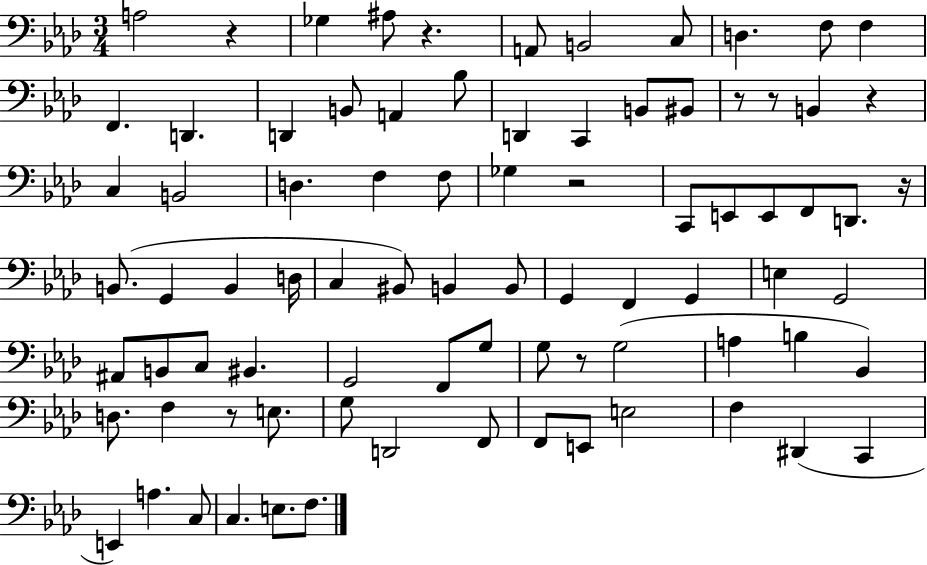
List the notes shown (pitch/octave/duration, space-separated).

A3/h R/q Gb3/q A#3/e R/q. A2/e B2/h C3/e D3/q. F3/e F3/q F2/q. D2/q. D2/q B2/e A2/q Bb3/e D2/q C2/q B2/e B#2/e R/e R/e B2/q R/q C3/q B2/h D3/q. F3/q F3/e Gb3/q R/h C2/e E2/e E2/e F2/e D2/e. R/s B2/e. G2/q B2/q D3/s C3/q B#2/e B2/q B2/e G2/q F2/q G2/q E3/q G2/h A#2/e B2/e C3/e B#2/q. G2/h F2/e G3/e G3/e R/e G3/h A3/q B3/q Bb2/q D3/e. F3/q R/e E3/e. G3/e D2/h F2/e F2/e E2/e E3/h F3/q D#2/q C2/q E2/q A3/q. C3/e C3/q. E3/e. F3/e.